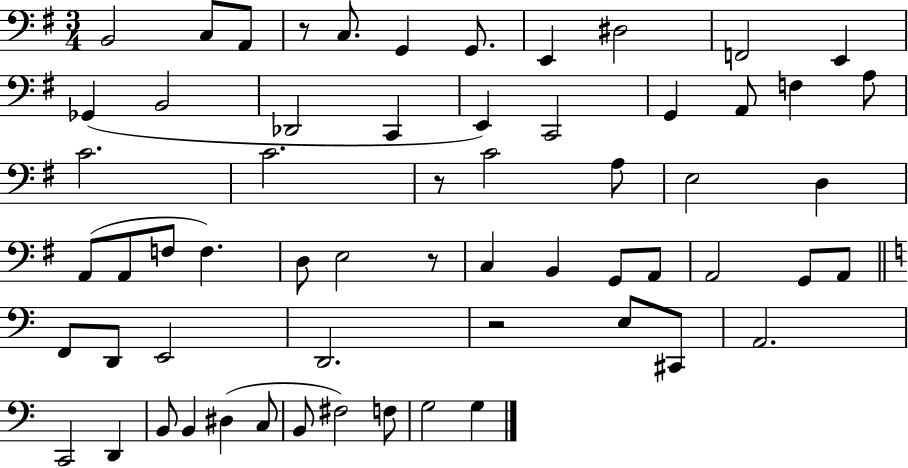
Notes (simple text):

B2/h C3/e A2/e R/e C3/e. G2/q G2/e. E2/q D#3/h F2/h E2/q Gb2/q B2/h Db2/h C2/q E2/q C2/h G2/q A2/e F3/q A3/e C4/h. C4/h. R/e C4/h A3/e E3/h D3/q A2/e A2/e F3/e F3/q. D3/e E3/h R/e C3/q B2/q G2/e A2/e A2/h G2/e A2/e F2/e D2/e E2/h D2/h. R/h E3/e C#2/e A2/h. C2/h D2/q B2/e B2/q D#3/q C3/e B2/e F#3/h F3/e G3/h G3/q